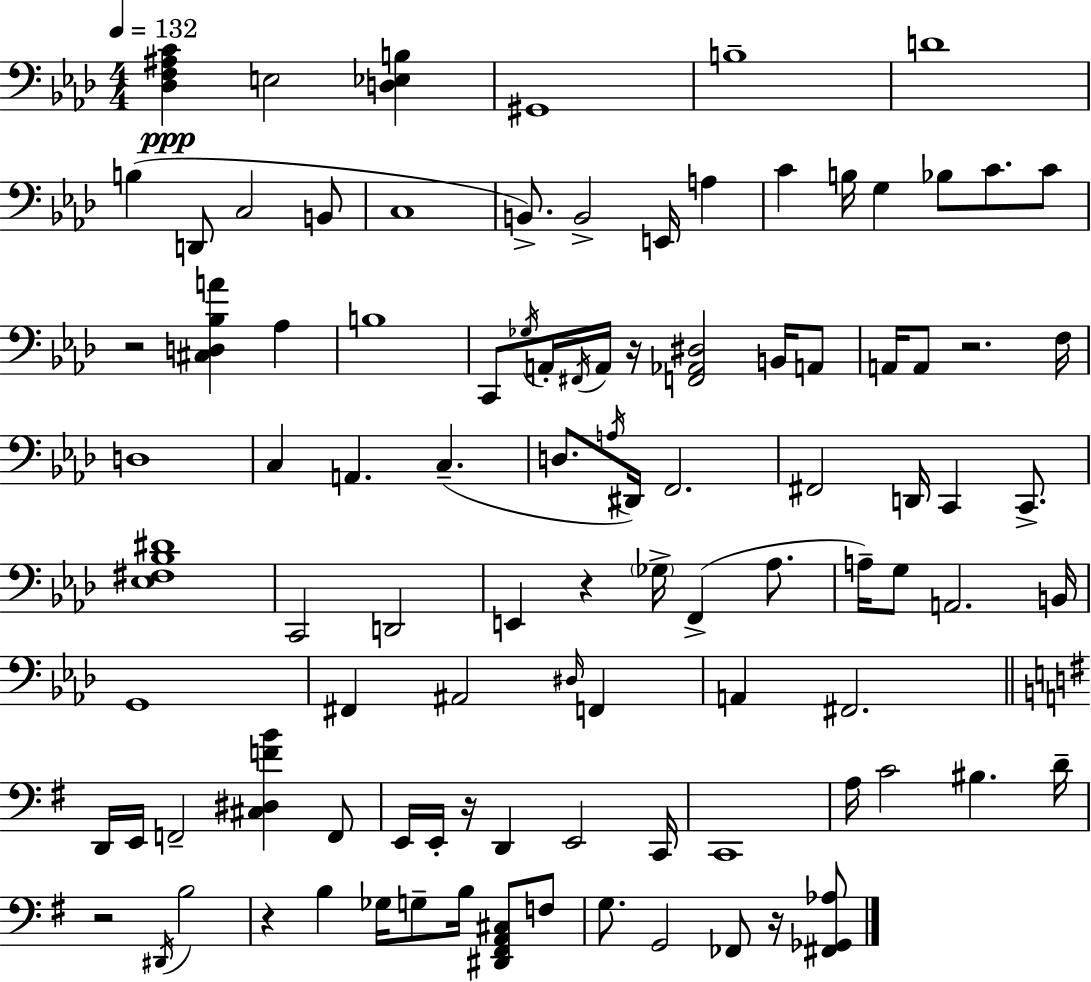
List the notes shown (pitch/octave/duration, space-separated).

[Db3,F3,A#3,C4]/q E3/h [D3,Eb3,B3]/q G#2/w B3/w D4/w B3/q D2/e C3/h B2/e C3/w B2/e. B2/h E2/s A3/q C4/q B3/s G3/q Bb3/e C4/e. C4/e R/h [C#3,D3,Bb3,A4]/q Ab3/q B3/w C2/e {Gb3/s} A2/s {F#2/s} A2/s R/s [F2,Ab2,D#3]/h B2/s A2/e A2/s A2/e R/h. F3/s D3/w C3/q A2/q. C3/q. D3/e. {A3/s} D#2/s F2/h. F#2/h D2/s C2/q C2/e. [Eb3,F#3,Bb3,D#4]/w C2/h D2/h E2/q R/q Gb3/s F2/q Ab3/e. A3/s G3/e A2/h. B2/s G2/w F#2/q A#2/h {D#3/s} F2/q A2/q F#2/h. D2/s E2/s F2/h [C#3,D#3,F4,B4]/q F2/e E2/s E2/s R/s D2/q E2/h C2/s C2/w A3/s C4/h B#3/q. D4/s R/h {D#2/s} B3/h R/q B3/q Gb3/s G3/e B3/s [D#2,F#2,A2,C#3]/e F3/e G3/e. G2/h Fb2/e R/s [F#2,Gb2,Ab3]/e